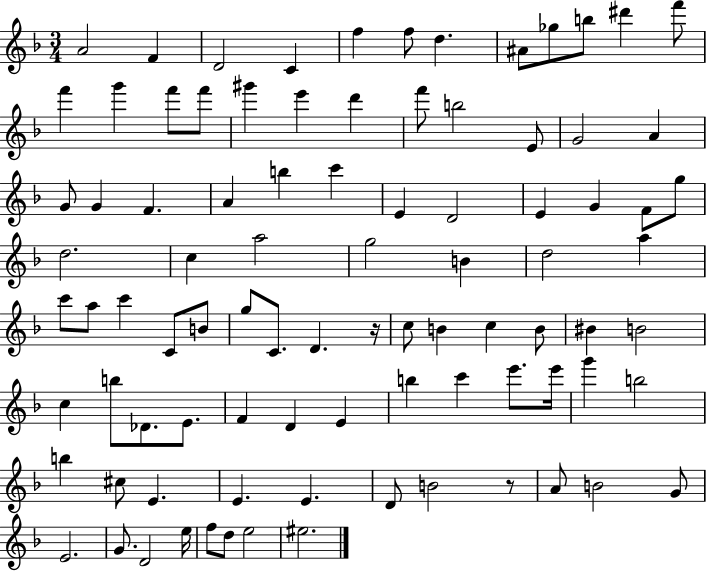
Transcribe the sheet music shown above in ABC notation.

X:1
T:
M:3/4
L:1/8
K:F
A4 F2 | D4 C2 | f2 f d3 | ^A _g =b ^d'2 f' |
f'2 g'2 f' f' | ^g'2 e'2 d'2 | f' =b4 E | G4 A2 |
G G2 F3 | A2 =b2 c'2 | E2 D4 | E2 G2 F g |
d6 | c2 a4 | g4 =B2 | d4 a2 |
c' a c'2 C =B | g C3/2 D3 z/2 | c =B2 c2 =B | ^B2 =B4 |
c2 =b _D3/2 E3/2 | F2 D2 E2 | =b2 c'2 e'3/2 e'/2 | g'2 =b4 |
=b2 ^c E3 | E3 E3 | D =B4 z | A =B4 G |
E6 | G3/2 D4 e/2 | f d e4 | ^e6 |]